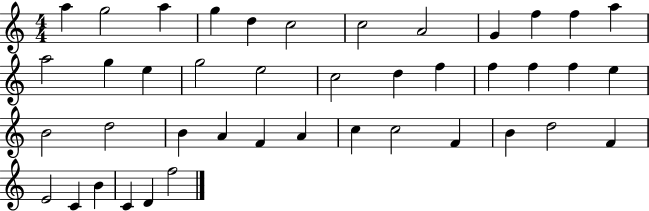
A5/q G5/h A5/q G5/q D5/q C5/h C5/h A4/h G4/q F5/q F5/q A5/q A5/h G5/q E5/q G5/h E5/h C5/h D5/q F5/q F5/q F5/q F5/q E5/q B4/h D5/h B4/q A4/q F4/q A4/q C5/q C5/h F4/q B4/q D5/h F4/q E4/h C4/q B4/q C4/q D4/q F5/h